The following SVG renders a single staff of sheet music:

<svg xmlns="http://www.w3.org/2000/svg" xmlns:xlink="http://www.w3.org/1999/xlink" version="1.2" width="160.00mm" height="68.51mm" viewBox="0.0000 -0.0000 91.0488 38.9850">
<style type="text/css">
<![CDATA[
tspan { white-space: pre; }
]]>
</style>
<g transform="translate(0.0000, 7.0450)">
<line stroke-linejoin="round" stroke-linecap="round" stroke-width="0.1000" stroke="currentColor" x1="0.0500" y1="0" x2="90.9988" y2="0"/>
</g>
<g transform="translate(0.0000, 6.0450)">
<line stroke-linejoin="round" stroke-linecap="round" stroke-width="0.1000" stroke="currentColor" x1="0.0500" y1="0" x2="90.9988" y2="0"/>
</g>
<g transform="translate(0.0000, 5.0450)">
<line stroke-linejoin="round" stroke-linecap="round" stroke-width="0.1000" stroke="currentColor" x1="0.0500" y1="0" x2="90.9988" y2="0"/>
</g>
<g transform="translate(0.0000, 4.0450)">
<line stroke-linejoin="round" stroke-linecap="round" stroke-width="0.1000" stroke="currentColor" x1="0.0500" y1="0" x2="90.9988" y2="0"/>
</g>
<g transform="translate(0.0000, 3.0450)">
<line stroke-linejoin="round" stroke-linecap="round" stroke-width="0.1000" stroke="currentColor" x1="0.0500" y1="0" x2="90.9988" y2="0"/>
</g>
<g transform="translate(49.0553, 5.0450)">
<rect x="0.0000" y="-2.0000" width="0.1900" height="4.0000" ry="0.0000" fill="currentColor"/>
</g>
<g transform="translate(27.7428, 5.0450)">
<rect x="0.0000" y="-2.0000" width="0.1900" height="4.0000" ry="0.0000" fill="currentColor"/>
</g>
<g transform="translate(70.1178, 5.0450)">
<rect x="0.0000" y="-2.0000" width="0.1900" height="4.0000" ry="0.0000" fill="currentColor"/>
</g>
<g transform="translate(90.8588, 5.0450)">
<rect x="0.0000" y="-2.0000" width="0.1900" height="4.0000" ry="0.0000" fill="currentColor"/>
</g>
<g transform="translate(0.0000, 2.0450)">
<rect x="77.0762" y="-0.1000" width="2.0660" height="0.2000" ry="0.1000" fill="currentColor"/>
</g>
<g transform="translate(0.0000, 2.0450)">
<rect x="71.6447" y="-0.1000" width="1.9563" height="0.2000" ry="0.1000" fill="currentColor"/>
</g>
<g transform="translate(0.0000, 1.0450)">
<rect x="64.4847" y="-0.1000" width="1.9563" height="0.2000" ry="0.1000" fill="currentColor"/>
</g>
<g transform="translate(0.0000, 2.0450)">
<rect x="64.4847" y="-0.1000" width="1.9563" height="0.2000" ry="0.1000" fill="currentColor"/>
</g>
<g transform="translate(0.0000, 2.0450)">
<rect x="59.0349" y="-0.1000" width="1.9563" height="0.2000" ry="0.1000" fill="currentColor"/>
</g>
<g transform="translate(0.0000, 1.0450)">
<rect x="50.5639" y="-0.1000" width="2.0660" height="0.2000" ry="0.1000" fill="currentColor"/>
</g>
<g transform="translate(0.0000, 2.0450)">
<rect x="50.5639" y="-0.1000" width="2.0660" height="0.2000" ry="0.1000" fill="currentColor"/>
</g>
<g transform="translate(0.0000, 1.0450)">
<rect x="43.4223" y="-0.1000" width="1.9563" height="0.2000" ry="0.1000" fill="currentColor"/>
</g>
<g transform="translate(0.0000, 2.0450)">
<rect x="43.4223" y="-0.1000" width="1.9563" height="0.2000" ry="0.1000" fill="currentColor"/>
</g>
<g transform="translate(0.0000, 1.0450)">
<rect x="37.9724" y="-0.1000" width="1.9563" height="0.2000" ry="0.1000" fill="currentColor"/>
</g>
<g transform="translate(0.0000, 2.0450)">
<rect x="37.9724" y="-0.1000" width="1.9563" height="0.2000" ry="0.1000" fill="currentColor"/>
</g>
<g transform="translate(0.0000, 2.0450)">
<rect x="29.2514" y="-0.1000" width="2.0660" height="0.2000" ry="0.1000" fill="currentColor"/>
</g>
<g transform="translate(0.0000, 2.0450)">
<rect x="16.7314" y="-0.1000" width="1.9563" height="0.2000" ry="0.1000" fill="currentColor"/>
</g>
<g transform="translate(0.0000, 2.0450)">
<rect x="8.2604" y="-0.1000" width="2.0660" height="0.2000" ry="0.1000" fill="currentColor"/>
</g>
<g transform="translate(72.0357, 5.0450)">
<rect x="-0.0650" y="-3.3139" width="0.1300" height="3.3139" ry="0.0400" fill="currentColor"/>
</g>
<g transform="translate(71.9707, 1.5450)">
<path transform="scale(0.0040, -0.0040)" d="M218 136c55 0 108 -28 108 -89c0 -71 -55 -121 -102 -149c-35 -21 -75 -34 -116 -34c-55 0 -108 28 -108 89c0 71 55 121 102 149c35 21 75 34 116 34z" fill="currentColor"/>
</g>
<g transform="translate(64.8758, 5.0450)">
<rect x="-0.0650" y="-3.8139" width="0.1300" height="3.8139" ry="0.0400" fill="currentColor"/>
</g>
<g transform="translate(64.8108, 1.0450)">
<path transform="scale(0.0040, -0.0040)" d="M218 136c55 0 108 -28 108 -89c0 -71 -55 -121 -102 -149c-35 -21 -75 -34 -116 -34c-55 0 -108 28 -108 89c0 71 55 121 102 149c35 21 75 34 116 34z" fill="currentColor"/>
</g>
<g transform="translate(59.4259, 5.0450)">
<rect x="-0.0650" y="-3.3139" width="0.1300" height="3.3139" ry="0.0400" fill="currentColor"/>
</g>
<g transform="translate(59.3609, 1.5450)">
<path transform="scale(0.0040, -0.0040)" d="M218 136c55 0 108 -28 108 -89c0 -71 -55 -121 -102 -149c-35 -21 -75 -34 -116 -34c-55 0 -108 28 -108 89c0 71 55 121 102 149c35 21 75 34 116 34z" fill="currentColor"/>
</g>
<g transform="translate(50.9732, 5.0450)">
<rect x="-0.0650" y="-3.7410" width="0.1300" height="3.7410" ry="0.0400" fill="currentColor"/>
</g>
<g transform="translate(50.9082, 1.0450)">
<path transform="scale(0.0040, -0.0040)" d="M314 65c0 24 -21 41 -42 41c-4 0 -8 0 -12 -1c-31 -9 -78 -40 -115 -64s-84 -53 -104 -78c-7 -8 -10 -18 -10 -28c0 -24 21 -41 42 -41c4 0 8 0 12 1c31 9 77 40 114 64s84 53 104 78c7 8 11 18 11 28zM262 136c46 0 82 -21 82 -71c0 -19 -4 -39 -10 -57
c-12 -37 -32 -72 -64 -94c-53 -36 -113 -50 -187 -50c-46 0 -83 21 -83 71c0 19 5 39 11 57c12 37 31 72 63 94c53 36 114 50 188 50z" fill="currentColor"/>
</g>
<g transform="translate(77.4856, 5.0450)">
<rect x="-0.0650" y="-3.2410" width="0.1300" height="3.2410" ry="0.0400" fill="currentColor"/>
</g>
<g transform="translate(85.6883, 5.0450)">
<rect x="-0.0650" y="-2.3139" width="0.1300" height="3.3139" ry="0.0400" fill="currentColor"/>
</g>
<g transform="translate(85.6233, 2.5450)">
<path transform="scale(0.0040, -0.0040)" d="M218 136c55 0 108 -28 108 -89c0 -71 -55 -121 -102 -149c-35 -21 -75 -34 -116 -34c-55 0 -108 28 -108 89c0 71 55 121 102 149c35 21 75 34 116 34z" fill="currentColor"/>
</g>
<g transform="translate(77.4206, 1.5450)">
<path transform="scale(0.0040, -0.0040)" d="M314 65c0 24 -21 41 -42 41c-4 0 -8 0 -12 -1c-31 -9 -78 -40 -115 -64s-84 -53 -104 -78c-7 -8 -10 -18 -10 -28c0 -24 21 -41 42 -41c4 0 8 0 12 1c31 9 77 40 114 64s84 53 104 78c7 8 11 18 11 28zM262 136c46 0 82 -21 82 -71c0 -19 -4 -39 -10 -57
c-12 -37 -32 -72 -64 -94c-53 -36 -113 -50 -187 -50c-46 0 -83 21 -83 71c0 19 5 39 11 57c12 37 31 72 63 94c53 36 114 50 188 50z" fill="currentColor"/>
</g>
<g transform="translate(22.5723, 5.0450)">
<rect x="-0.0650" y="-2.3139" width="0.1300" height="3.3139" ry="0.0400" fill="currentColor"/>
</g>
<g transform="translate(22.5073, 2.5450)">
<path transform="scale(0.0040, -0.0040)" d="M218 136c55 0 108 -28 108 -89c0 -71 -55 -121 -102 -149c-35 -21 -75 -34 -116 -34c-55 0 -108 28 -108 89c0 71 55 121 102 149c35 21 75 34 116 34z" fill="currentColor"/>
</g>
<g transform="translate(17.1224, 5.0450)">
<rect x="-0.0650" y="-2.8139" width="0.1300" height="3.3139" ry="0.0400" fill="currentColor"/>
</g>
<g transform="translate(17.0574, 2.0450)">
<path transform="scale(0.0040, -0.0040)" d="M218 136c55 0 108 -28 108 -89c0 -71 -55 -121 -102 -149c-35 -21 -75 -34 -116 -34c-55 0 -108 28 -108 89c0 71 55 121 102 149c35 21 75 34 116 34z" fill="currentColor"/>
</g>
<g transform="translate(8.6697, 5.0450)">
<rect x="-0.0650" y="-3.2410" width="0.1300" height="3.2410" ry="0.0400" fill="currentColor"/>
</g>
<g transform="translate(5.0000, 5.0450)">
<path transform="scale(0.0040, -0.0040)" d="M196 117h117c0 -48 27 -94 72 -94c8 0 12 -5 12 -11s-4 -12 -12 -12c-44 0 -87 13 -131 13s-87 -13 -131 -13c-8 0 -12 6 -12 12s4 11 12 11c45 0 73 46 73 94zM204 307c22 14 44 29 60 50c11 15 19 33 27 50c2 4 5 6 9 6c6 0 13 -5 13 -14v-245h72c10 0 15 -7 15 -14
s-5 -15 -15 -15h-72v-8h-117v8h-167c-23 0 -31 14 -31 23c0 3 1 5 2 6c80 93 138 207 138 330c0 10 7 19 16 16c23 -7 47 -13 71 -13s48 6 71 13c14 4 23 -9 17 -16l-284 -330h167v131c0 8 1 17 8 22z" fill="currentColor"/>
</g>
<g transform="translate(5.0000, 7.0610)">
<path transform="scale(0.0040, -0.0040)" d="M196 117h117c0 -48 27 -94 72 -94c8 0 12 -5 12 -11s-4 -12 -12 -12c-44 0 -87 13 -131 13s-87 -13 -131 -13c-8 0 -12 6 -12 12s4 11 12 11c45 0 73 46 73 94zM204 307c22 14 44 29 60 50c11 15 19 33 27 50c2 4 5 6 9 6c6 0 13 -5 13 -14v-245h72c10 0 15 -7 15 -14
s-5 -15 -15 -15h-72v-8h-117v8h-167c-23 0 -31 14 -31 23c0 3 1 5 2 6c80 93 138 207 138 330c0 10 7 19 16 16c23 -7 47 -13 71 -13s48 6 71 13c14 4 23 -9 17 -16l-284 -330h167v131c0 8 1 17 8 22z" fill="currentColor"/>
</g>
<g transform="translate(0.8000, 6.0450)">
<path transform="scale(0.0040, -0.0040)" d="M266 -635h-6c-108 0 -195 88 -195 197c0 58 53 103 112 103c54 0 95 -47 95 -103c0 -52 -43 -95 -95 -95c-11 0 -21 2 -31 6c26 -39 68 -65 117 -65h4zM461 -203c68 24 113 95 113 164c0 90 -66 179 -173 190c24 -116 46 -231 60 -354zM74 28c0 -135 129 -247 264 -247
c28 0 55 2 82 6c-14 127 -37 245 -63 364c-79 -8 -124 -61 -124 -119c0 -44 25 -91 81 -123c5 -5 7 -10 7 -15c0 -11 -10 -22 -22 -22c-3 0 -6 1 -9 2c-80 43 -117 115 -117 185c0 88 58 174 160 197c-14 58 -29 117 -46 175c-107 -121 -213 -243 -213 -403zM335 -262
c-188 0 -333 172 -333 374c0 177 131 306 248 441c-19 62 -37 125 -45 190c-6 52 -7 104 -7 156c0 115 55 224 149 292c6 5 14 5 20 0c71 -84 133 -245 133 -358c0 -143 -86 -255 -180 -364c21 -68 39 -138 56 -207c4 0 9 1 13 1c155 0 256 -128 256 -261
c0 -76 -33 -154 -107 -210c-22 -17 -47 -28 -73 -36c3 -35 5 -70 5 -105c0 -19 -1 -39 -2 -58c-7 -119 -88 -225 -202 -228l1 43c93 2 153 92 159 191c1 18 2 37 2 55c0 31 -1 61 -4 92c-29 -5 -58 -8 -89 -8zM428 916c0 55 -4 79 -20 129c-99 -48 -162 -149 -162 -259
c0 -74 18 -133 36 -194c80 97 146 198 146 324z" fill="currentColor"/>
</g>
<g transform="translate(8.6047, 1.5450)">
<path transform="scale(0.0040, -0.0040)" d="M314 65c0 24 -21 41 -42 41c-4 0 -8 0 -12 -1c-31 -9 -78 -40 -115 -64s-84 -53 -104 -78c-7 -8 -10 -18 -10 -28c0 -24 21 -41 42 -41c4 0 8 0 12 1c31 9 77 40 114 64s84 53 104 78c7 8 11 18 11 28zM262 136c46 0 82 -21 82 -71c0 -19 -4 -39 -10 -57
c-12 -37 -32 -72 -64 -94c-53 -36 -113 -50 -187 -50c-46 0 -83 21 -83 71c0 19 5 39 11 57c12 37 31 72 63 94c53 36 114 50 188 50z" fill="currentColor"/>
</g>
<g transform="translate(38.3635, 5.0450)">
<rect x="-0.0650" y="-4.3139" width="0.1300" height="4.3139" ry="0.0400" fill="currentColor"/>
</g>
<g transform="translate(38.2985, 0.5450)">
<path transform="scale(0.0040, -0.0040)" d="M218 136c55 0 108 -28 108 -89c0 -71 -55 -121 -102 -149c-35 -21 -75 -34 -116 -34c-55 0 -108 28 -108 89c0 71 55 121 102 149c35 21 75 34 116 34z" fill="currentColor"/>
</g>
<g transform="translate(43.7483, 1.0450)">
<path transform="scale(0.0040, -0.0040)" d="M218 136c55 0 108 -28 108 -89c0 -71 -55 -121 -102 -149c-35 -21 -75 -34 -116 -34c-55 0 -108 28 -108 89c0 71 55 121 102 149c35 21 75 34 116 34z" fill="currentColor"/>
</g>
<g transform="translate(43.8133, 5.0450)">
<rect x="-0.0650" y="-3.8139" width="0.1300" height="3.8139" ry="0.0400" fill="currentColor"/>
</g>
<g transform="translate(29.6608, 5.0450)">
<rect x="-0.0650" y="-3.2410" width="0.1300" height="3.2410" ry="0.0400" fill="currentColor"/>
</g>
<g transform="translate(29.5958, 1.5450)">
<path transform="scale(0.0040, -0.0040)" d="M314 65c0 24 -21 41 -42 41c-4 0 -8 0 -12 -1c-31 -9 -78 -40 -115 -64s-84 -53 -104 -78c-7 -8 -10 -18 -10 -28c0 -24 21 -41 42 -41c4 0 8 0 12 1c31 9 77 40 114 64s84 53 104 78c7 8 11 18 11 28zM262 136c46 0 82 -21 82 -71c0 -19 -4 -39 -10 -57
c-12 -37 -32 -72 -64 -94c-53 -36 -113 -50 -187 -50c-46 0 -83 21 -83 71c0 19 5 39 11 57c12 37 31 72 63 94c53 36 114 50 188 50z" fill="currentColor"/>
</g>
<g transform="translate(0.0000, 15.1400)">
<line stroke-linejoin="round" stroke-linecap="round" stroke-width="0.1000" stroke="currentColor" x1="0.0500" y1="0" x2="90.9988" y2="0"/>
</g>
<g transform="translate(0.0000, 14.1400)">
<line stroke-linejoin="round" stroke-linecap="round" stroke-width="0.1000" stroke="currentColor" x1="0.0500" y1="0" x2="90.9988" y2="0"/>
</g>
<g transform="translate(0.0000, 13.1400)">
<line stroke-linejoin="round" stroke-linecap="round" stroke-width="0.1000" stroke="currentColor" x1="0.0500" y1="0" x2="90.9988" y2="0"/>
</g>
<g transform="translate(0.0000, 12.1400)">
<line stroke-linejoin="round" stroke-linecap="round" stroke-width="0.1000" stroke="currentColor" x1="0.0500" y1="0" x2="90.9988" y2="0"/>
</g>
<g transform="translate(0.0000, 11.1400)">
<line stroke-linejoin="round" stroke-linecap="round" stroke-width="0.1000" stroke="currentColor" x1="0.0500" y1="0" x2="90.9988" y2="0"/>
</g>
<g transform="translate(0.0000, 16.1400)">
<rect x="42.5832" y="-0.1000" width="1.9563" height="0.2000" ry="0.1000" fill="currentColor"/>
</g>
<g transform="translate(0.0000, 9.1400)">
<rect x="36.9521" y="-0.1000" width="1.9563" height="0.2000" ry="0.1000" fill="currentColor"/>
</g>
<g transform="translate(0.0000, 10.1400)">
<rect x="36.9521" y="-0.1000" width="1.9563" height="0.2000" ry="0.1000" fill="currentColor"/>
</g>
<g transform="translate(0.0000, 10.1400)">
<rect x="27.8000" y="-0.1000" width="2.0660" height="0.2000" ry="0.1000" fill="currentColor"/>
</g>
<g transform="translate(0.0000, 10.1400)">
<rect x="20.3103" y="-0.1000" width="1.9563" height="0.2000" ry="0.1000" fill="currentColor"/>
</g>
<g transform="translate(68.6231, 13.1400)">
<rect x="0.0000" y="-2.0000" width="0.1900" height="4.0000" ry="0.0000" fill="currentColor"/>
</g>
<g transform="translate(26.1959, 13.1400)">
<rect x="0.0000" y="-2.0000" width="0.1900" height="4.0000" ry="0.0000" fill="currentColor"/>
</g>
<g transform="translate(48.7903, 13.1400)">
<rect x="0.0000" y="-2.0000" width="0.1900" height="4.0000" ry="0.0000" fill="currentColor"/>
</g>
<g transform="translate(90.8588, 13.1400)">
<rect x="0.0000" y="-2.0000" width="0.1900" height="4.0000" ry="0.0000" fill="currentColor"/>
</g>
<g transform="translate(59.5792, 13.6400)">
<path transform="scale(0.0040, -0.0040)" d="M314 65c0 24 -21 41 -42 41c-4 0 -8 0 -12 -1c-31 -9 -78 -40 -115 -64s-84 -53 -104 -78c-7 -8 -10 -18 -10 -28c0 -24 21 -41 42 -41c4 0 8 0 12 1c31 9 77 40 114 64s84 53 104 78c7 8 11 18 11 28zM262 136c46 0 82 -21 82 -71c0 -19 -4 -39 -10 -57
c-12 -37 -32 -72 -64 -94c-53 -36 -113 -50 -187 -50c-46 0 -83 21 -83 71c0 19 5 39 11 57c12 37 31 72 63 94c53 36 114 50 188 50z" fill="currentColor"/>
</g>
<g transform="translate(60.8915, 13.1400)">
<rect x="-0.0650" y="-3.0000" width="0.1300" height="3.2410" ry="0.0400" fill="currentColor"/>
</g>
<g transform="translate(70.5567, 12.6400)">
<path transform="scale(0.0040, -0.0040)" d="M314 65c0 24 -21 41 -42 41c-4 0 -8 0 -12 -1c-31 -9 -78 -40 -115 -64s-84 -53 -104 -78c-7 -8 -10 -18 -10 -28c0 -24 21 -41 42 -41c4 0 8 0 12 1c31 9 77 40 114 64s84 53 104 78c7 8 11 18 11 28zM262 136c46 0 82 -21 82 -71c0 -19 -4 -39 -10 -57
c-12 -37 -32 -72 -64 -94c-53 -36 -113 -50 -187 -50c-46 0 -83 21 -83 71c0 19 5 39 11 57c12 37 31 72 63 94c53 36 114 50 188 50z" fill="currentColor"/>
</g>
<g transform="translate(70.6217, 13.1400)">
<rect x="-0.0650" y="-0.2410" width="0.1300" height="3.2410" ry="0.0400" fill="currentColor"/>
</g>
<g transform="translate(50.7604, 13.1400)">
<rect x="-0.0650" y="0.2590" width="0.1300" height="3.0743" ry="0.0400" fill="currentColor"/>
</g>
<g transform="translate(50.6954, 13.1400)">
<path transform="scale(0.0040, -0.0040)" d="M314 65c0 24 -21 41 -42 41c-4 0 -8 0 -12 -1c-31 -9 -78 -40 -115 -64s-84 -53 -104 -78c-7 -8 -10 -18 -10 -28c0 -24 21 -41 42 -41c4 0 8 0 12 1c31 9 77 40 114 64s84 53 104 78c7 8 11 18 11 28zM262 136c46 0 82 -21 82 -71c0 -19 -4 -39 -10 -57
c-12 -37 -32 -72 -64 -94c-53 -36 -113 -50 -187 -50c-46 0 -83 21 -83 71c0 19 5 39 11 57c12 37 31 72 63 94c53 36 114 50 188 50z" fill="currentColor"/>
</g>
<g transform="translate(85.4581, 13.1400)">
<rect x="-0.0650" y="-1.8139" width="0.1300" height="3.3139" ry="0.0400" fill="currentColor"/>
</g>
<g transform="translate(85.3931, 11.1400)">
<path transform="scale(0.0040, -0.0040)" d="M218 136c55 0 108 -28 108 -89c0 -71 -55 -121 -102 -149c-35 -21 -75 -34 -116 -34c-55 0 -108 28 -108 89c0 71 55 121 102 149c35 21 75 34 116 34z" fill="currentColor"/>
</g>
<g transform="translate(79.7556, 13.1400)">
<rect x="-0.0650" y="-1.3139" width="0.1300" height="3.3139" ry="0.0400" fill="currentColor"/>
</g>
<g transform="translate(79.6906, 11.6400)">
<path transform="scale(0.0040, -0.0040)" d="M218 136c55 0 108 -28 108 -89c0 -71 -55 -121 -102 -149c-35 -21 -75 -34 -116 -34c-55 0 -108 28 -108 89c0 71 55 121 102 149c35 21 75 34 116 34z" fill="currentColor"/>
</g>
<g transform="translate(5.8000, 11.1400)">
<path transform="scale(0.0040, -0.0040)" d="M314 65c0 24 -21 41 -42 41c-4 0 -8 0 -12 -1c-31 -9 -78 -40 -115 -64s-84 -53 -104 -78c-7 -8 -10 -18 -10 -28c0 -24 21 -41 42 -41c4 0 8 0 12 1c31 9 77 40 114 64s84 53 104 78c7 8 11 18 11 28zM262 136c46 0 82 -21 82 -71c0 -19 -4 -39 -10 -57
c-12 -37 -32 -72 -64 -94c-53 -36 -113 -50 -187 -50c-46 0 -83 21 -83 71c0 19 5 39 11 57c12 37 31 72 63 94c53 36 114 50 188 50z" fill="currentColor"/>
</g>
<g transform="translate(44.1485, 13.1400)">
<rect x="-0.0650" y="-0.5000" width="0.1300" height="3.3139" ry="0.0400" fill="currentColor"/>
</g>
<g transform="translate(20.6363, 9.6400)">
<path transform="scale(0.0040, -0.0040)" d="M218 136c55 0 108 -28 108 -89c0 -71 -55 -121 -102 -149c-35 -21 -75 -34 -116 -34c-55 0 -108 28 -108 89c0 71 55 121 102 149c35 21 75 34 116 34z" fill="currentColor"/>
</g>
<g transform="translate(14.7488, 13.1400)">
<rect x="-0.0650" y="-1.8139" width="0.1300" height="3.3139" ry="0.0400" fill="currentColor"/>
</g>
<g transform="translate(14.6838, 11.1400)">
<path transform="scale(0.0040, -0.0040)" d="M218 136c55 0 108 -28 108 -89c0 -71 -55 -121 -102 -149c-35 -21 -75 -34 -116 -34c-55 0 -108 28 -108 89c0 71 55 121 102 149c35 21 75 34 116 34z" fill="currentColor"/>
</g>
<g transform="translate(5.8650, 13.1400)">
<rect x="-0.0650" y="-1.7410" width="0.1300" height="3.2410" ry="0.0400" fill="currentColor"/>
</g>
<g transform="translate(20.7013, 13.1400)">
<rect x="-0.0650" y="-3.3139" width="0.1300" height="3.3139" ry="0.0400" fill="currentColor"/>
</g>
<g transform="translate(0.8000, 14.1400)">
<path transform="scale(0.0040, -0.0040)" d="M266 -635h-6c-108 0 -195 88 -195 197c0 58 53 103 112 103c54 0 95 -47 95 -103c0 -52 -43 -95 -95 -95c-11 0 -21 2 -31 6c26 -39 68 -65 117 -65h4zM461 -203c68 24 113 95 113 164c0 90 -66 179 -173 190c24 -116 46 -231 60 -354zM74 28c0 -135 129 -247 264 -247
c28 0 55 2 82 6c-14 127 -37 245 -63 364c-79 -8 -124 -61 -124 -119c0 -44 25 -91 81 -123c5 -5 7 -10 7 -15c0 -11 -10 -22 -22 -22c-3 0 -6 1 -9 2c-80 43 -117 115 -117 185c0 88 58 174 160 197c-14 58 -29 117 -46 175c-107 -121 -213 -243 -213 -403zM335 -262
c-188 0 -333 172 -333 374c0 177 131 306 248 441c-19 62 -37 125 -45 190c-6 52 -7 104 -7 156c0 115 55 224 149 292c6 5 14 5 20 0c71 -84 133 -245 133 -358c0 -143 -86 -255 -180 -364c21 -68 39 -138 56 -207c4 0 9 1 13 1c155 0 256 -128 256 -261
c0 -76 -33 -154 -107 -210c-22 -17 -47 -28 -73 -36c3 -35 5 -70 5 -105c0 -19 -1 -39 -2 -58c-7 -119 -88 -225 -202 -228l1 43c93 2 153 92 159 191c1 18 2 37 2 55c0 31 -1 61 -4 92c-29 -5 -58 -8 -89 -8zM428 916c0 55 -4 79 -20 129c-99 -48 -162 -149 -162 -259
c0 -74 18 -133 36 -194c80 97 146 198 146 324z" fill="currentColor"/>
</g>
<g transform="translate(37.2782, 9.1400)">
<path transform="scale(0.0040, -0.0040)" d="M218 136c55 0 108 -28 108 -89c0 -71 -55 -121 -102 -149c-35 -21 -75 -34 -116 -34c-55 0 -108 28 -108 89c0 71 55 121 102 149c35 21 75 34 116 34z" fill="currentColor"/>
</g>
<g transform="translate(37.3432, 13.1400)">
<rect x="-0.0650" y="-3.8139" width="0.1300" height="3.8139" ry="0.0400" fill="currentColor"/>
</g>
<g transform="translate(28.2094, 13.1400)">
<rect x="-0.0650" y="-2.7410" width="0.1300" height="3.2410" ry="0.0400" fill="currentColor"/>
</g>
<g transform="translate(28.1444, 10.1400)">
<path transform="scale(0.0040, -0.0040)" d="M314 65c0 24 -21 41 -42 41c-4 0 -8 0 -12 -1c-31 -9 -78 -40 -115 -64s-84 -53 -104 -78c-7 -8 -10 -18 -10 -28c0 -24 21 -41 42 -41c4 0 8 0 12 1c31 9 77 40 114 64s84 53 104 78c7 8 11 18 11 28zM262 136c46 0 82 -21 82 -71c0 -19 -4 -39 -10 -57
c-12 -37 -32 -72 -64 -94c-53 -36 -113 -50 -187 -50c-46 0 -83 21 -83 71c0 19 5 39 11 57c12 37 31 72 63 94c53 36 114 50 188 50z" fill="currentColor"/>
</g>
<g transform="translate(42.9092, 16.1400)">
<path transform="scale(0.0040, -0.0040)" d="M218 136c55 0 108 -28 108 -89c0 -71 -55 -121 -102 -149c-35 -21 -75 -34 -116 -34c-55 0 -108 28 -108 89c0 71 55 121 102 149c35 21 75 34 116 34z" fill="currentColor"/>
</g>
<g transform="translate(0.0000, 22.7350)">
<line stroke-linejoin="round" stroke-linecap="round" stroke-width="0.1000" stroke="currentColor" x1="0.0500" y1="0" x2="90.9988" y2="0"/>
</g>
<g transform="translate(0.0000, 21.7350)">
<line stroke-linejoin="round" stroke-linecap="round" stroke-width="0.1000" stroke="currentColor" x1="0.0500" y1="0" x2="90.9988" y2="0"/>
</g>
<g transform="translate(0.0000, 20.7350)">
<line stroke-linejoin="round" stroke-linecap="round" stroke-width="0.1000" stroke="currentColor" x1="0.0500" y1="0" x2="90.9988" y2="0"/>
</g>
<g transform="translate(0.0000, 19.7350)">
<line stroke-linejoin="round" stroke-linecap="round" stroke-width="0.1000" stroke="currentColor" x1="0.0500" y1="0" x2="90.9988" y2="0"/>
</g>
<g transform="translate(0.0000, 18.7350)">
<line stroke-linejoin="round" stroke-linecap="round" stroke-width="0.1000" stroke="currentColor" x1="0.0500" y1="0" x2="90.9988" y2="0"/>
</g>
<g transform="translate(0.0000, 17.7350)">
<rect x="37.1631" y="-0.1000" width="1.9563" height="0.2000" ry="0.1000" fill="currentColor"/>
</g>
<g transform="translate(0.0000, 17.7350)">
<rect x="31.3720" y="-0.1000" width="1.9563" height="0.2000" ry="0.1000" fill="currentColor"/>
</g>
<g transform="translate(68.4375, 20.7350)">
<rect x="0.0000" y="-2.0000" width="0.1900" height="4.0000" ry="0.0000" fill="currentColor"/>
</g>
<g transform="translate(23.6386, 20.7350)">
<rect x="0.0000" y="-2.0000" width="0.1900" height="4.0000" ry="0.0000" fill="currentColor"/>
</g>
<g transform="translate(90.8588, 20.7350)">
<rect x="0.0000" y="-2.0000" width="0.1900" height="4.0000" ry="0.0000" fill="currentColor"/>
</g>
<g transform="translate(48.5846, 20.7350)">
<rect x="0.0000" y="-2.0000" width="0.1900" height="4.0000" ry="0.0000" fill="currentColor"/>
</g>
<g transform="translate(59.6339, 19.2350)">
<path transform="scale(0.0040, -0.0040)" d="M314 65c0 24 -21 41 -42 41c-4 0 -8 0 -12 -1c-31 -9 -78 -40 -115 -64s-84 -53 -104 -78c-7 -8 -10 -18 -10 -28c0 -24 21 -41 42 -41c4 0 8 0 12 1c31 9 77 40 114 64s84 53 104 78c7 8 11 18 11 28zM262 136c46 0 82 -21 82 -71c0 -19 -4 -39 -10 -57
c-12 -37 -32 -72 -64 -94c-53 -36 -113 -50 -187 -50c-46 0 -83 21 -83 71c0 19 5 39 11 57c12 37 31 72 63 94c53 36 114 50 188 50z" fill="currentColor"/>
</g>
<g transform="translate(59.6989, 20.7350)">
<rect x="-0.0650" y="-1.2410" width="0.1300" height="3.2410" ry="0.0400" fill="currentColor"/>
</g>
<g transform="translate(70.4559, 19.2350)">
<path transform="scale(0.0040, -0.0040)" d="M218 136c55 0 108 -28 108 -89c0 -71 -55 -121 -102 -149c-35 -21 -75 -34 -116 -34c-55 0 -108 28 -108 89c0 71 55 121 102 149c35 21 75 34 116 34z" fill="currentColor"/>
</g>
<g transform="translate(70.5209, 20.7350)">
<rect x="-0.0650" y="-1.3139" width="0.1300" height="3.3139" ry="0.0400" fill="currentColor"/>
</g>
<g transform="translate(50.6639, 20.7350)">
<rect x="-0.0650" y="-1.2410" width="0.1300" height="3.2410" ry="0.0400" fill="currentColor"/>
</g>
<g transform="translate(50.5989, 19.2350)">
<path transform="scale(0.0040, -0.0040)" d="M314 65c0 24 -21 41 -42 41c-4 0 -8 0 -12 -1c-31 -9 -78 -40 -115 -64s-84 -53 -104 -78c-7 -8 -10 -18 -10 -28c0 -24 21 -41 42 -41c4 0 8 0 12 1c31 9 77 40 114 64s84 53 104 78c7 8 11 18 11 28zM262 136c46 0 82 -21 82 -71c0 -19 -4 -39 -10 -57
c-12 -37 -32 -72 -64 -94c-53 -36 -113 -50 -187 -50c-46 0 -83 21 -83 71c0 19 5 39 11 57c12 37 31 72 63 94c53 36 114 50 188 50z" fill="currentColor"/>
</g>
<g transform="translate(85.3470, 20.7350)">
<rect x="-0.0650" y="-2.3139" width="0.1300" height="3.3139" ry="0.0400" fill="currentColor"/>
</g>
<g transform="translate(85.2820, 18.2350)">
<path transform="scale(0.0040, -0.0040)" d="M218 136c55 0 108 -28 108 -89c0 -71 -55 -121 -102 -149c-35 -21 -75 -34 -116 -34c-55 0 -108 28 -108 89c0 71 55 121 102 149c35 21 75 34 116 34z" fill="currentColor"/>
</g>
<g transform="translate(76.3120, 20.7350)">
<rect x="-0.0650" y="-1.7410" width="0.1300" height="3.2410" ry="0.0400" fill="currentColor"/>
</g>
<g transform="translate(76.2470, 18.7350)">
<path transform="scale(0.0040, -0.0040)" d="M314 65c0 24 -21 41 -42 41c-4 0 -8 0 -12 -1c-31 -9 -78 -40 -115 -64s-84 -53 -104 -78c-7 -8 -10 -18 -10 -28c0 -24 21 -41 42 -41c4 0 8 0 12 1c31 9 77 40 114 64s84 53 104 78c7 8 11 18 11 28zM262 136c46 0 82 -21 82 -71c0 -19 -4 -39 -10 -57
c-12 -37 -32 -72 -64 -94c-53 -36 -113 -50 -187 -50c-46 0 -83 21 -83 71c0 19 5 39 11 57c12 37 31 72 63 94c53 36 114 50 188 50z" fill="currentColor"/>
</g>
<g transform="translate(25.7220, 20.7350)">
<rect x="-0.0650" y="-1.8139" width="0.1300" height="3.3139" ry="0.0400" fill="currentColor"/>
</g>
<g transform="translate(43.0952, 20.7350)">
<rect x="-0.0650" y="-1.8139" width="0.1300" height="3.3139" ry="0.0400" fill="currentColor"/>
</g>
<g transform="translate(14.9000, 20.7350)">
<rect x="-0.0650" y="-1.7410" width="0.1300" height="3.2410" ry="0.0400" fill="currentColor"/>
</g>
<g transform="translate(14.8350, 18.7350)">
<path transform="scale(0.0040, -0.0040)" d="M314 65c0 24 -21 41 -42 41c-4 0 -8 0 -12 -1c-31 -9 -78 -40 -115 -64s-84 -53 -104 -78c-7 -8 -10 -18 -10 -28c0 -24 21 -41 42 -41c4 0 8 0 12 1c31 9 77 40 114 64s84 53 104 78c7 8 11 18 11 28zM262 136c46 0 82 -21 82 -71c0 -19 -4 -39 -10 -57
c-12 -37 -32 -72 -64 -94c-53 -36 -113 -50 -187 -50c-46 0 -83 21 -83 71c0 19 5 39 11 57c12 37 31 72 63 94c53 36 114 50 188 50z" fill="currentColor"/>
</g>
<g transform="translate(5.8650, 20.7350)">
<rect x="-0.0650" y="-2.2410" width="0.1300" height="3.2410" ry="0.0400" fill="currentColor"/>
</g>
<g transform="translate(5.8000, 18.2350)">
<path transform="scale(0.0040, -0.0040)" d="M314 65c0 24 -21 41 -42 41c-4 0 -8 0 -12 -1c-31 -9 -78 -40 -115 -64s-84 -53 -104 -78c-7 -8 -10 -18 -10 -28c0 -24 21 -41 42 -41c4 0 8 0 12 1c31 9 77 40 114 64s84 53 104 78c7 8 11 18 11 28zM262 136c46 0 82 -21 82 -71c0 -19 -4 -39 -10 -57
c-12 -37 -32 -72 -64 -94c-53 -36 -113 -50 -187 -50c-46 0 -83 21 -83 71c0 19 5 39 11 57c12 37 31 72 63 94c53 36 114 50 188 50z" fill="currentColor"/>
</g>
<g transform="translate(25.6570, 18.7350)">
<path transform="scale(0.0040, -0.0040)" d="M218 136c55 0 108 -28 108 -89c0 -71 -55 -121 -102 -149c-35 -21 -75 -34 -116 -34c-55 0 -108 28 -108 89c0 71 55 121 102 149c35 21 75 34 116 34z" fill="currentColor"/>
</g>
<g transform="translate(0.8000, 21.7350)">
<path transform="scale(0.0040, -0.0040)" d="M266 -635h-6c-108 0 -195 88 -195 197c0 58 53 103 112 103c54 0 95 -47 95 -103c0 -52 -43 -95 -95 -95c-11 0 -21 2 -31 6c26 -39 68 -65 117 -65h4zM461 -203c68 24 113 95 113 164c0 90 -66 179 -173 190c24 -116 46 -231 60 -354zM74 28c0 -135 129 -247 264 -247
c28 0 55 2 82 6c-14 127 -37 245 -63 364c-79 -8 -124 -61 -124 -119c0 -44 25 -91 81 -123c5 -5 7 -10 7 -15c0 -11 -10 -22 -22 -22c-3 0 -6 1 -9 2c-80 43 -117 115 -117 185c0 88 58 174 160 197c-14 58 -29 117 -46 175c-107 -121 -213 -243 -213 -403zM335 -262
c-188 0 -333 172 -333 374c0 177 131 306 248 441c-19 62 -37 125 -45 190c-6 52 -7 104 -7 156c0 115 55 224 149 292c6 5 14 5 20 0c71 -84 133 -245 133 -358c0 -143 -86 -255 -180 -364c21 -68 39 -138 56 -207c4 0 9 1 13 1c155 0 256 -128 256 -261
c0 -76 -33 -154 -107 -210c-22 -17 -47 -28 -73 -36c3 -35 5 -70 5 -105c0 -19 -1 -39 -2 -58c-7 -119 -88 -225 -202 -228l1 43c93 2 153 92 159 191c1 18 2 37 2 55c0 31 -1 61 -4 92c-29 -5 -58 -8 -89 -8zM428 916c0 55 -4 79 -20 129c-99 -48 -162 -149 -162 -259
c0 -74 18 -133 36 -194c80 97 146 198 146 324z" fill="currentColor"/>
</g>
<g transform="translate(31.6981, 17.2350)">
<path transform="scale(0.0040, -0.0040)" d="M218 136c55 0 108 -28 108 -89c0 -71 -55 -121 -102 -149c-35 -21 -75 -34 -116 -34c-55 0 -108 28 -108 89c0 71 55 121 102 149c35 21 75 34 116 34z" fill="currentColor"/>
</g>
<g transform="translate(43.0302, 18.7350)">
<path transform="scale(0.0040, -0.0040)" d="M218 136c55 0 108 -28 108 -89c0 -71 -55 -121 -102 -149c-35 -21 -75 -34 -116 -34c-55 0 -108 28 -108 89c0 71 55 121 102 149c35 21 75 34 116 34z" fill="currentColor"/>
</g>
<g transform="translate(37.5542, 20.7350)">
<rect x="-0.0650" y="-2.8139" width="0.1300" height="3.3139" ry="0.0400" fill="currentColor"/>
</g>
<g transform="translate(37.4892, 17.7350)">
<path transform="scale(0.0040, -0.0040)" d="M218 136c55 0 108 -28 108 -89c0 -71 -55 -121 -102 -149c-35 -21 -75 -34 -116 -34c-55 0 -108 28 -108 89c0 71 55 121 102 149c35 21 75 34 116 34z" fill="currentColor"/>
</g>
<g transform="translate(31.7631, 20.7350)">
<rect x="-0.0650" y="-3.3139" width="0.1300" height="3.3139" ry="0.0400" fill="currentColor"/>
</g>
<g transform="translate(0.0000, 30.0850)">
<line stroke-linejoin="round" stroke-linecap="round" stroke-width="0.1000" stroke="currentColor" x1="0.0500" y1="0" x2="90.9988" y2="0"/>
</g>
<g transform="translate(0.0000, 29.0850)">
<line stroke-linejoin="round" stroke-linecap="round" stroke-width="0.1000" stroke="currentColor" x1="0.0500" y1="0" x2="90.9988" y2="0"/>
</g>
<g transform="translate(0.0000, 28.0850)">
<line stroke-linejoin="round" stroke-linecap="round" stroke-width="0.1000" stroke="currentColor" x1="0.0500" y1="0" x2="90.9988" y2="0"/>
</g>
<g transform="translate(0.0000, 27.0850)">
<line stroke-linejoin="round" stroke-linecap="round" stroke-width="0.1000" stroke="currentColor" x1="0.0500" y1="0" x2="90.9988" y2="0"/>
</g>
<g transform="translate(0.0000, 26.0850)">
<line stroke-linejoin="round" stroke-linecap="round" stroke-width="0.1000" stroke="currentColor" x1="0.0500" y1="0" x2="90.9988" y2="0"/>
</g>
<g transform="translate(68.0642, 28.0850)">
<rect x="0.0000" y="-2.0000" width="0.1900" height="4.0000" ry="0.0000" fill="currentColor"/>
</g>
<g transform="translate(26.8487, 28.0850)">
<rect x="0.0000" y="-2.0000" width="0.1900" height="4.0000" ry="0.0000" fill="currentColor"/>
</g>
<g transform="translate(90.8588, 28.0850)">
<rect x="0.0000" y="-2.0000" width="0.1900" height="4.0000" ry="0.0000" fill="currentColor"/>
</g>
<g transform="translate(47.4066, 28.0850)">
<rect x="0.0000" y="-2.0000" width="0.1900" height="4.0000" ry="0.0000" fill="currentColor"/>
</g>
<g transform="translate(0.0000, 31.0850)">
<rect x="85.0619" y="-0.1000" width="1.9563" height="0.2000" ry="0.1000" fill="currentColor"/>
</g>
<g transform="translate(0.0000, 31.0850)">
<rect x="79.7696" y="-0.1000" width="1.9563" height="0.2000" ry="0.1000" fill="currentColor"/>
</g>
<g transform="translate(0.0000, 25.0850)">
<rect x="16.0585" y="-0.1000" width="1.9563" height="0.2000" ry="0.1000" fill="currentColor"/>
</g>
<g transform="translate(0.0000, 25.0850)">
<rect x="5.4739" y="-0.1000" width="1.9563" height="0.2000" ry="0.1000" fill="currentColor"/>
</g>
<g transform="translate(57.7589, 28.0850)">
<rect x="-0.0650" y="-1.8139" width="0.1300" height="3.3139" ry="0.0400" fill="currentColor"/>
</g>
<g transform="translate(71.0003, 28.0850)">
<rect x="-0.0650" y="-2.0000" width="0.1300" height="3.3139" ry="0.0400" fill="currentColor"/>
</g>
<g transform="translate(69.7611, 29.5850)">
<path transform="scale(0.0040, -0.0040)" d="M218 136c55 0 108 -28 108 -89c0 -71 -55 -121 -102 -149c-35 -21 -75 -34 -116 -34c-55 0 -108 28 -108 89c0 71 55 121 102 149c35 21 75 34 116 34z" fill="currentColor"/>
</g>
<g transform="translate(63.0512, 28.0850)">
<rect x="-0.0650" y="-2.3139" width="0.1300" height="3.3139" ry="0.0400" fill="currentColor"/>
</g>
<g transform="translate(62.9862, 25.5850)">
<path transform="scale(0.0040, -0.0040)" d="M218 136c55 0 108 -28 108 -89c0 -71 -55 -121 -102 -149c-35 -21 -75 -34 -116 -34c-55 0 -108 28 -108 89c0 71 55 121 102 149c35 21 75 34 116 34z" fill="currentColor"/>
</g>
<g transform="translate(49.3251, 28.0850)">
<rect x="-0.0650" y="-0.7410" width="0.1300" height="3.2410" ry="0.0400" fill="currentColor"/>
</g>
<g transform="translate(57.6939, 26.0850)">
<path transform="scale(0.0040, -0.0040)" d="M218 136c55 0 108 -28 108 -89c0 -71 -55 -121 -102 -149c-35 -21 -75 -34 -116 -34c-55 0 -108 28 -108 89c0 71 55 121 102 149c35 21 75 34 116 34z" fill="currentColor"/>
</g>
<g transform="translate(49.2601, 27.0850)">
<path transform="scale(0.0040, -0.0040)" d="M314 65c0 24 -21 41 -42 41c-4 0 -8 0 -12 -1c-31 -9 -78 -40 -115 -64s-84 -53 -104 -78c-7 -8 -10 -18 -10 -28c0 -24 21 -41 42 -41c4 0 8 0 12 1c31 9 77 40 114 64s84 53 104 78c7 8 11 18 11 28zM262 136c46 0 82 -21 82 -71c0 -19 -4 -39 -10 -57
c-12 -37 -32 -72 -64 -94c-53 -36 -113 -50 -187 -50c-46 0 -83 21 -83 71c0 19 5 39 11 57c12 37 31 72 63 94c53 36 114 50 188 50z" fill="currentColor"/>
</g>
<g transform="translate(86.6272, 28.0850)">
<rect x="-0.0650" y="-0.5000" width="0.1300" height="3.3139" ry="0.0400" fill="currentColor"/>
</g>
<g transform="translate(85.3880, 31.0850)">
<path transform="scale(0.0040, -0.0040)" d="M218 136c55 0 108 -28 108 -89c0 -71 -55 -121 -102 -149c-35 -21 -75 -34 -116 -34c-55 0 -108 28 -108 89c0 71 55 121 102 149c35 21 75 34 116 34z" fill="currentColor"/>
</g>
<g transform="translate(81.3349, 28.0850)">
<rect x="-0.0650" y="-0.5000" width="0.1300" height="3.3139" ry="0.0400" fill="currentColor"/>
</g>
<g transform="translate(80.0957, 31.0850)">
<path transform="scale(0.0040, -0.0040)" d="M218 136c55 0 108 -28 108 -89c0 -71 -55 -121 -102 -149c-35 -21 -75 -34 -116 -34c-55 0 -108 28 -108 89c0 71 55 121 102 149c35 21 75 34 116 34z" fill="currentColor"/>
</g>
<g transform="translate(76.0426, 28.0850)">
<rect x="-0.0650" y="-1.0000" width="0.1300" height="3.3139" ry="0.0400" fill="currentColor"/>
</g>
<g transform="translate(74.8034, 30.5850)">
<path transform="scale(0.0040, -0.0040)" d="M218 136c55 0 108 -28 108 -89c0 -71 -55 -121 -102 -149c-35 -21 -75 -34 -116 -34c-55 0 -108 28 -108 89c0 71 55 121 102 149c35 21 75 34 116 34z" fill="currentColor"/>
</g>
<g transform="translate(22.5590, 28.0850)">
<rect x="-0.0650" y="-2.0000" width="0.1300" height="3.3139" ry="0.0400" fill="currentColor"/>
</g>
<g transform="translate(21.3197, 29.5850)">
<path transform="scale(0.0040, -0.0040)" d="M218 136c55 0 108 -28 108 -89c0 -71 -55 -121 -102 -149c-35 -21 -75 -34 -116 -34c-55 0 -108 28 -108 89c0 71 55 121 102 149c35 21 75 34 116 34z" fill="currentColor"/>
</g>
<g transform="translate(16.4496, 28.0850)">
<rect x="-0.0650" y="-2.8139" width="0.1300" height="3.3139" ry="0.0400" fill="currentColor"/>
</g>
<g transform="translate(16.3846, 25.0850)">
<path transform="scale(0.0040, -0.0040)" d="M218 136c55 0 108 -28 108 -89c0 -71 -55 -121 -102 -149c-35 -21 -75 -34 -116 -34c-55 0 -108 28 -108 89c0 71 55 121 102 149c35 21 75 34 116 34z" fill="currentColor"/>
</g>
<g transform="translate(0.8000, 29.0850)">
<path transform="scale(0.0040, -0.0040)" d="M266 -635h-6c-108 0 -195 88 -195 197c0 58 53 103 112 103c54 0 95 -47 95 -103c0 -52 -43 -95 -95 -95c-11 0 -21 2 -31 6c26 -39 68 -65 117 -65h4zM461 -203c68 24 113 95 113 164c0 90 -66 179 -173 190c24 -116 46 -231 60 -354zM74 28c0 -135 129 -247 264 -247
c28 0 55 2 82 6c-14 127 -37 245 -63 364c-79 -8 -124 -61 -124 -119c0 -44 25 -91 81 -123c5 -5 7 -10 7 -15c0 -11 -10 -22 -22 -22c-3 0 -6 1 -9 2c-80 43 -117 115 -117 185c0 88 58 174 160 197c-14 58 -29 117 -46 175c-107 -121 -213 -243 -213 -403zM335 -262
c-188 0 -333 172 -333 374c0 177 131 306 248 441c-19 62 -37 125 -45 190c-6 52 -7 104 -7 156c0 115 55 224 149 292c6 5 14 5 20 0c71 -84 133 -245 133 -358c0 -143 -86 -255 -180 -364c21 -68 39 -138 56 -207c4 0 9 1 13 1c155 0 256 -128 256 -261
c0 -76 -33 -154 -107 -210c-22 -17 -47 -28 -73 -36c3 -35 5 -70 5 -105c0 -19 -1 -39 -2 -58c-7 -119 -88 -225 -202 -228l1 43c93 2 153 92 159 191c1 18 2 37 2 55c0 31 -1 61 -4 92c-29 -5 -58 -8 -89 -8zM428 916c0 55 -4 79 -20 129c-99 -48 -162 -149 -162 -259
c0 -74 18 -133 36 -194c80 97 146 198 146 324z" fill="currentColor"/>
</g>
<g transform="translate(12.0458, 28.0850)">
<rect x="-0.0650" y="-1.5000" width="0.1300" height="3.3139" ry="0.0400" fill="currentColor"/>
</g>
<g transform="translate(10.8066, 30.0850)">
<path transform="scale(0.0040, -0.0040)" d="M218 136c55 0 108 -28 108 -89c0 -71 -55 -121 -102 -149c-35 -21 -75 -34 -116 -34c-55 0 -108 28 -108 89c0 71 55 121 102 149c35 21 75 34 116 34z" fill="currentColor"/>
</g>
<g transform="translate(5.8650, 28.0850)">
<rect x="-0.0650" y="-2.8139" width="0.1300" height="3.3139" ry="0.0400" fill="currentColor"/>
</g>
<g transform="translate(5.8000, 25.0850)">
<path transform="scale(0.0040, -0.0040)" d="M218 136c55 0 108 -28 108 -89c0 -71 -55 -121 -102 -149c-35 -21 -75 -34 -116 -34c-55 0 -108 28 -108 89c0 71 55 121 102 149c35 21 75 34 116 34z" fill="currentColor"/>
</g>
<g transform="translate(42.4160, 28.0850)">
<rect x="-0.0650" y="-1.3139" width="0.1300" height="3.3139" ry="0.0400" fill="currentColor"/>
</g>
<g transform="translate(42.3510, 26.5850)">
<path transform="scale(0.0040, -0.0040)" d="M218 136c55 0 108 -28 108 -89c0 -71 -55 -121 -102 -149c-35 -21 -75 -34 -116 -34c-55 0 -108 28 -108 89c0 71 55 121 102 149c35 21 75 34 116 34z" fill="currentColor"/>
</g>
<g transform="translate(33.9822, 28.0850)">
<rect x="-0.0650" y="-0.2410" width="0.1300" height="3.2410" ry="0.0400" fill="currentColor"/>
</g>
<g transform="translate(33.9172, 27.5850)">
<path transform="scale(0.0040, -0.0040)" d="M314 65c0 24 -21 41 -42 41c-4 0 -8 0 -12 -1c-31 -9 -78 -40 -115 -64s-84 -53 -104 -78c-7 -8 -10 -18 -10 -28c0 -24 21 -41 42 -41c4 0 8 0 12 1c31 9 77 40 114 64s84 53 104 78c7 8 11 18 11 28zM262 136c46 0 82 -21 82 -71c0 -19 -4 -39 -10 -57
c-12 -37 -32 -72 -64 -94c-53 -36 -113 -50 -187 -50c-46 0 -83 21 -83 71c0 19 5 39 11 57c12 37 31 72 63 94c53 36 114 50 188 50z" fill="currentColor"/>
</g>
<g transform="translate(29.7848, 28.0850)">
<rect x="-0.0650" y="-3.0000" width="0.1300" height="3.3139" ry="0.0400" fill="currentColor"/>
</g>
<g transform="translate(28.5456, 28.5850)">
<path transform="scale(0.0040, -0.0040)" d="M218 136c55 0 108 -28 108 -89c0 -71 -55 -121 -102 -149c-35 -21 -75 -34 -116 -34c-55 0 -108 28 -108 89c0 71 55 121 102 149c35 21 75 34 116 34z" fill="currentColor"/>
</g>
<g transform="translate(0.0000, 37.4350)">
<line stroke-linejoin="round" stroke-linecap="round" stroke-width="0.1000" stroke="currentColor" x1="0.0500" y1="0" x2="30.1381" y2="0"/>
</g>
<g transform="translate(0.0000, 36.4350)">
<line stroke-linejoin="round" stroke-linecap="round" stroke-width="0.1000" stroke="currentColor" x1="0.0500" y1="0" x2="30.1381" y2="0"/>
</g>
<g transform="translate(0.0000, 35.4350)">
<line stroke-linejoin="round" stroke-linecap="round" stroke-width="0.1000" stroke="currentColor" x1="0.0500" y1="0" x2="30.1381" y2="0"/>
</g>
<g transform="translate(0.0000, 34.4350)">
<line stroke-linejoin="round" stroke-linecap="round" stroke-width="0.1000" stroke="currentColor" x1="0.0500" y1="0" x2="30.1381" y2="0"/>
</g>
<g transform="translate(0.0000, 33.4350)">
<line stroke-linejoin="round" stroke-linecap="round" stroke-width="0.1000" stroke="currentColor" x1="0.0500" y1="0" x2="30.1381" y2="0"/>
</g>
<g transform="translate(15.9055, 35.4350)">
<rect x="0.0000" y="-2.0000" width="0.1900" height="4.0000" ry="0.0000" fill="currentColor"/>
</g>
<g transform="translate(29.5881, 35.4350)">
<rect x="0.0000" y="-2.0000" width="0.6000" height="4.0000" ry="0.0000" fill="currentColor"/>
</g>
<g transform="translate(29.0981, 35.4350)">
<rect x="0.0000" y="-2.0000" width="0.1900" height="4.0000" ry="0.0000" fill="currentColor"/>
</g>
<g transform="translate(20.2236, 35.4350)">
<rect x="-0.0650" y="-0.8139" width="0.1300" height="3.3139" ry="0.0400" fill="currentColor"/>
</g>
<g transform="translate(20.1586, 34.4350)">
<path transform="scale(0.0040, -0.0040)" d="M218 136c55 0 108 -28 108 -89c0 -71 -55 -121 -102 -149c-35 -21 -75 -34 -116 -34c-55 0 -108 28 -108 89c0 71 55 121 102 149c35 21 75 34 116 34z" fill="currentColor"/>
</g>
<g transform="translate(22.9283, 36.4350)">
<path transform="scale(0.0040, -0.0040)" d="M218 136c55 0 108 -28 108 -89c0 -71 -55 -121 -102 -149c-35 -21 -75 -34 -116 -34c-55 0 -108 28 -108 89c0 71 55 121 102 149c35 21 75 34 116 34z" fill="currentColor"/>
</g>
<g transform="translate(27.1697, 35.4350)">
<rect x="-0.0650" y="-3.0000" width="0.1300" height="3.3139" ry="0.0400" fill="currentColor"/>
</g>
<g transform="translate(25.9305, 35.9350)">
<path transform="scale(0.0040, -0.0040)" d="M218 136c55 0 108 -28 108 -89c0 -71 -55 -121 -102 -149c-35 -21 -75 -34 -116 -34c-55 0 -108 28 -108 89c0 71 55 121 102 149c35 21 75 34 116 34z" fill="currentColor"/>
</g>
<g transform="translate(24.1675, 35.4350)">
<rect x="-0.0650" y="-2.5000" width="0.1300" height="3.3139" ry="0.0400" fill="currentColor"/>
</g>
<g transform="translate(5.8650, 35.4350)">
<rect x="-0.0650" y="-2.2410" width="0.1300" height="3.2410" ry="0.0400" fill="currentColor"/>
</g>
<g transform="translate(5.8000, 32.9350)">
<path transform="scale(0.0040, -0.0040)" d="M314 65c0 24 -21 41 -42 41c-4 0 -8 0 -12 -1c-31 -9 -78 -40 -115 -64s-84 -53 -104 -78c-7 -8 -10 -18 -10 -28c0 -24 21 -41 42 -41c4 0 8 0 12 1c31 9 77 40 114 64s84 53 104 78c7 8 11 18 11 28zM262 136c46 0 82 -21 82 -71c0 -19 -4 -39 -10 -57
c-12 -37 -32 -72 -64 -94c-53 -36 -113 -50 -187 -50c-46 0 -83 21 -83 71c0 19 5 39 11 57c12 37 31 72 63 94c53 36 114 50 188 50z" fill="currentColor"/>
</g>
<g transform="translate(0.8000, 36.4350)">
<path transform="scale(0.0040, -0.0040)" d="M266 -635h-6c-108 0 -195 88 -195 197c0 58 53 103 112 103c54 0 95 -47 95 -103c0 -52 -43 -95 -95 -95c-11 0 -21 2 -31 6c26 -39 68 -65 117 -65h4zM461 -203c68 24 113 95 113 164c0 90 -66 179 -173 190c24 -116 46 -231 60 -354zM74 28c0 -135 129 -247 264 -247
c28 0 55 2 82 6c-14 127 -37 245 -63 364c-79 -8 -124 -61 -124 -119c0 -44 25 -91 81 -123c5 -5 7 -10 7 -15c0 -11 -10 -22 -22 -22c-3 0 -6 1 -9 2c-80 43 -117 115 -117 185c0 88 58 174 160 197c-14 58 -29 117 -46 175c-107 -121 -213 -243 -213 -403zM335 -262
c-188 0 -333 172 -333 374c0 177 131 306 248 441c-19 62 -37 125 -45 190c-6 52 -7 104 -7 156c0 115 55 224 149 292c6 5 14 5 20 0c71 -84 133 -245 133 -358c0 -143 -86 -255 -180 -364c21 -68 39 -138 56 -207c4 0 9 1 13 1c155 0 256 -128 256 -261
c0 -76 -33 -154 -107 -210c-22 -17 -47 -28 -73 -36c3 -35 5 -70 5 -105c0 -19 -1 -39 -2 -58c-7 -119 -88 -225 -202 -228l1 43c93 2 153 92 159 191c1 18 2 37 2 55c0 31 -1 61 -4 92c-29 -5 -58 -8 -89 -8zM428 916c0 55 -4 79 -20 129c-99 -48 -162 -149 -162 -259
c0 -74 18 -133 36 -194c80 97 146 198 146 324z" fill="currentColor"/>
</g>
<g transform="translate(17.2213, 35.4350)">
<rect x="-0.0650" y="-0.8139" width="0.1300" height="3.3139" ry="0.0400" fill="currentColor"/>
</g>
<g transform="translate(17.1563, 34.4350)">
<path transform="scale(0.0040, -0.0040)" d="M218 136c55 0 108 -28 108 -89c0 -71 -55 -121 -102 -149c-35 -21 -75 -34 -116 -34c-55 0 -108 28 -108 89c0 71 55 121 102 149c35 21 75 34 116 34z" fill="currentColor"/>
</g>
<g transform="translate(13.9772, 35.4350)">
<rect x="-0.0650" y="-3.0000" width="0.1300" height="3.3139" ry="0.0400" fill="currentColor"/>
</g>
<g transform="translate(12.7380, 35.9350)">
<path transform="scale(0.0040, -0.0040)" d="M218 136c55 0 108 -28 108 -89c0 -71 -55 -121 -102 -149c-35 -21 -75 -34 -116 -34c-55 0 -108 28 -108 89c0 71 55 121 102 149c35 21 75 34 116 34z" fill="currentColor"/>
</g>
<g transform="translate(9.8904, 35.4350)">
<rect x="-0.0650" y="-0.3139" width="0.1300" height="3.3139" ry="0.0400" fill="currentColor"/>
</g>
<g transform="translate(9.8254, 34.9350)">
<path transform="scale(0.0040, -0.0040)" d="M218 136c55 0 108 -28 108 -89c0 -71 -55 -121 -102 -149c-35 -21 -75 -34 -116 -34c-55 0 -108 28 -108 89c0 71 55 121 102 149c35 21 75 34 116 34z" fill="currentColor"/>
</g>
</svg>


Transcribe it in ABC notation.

X:1
T:
M:4/4
L:1/8
K:C
b4 a2 g2 | b4 d'2 c'2 | c'4 b2 c'2 | b2 b4 g2 |
f4 f2 b2 | a4 c'2 C2 | B4 A4 | c4 e2 f2 |
g4 f4 | f2 b2 a2 f2 | e4 e4 | e2 f4 g2 |
a2 E2 a2 F2 | A2 c4 e2 | d4 f2 g2 | F2 D2 C2 C2 |
g4 c2 A2 | d2 d2 G2 A2 |]